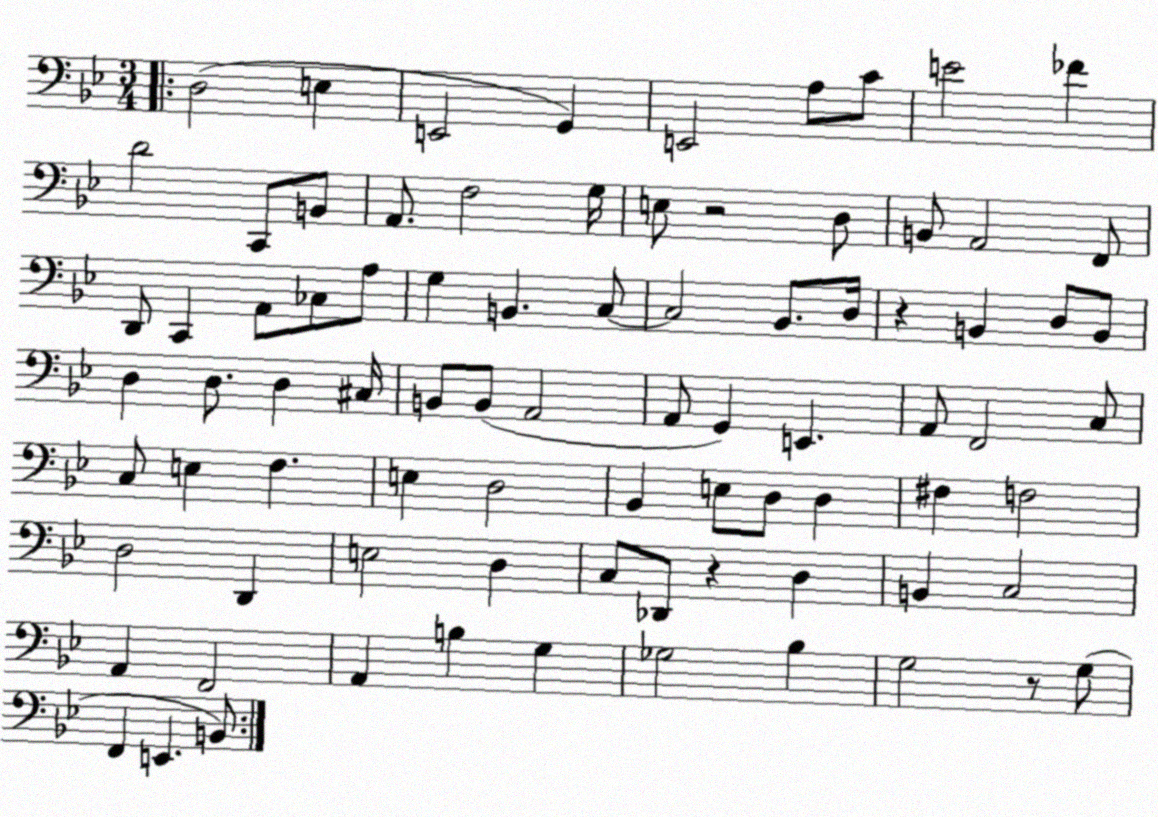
X:1
T:
M:3/4
L:1/8
K:Bb clef=bass
|: (D,4 =E,2 | =E,,4 G,,2) | =E,,4 A, C | =E4 _F2 |
D4 C,, =B,, | A,,3/2 F,4 G,/2 | =E, z4 D, | =B,, A,,4 F,, |
D,, C,,2 A,, _C, A, | G,2 =B,,3 C,- | C,4 B,,3/2 D,/2 | z2 =B,,2 D, =B,, |
D,2 D,3/2 D,2 ^C,/2 | =B,, (=B,, A,,4 | A,, G,,2) =E,,3 | A,, F,,4 C, |
C, =E,2 F,3 | =E,2 D,4 | B,,2 =E, D, D,2 | ^F,2 =F,4 |
D,4 D,,2 | =E,4 D,2 | C, _D,, z2 =D,2 | =B,,2 C,4 |
A,,2 F,,4 | A,,2 =B,2 G,2 | _G,4 B,2 | G,4 z (G, |
F,,2 =E,,3 =B,,) :|